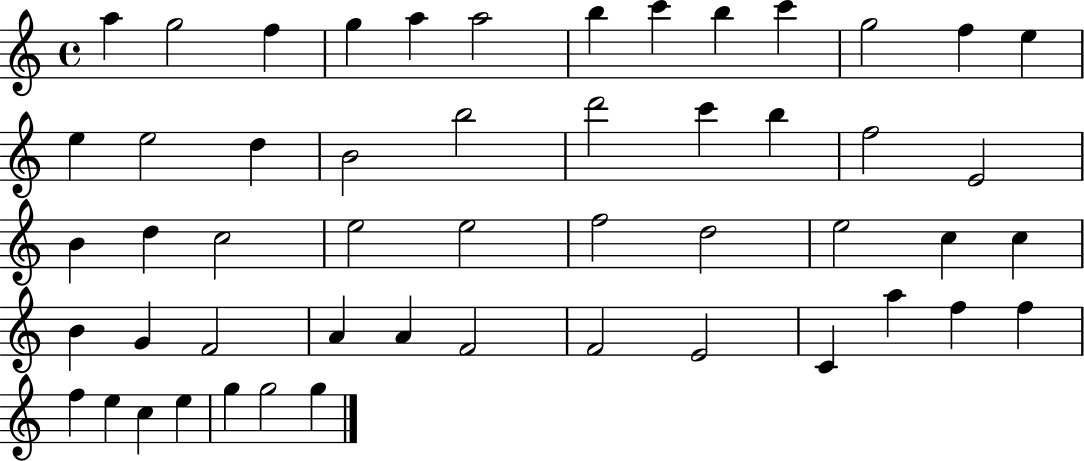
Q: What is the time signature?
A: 4/4